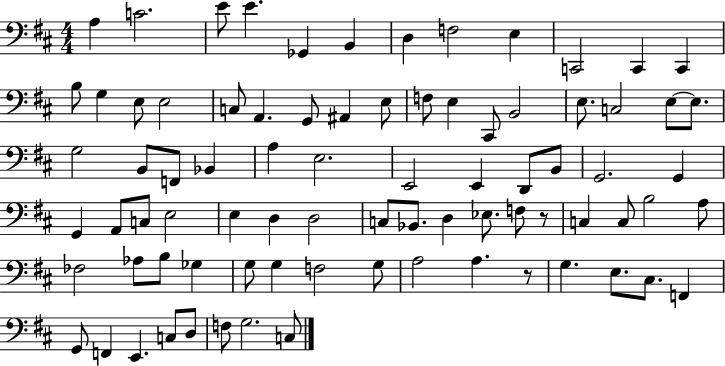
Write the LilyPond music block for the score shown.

{
  \clef bass
  \numericTimeSignature
  \time 4/4
  \key d \major
  a4 c'2. | e'8 e'4. ges,4 b,4 | d4 f2 e4 | c,2 c,4 c,4 | \break b8 g4 e8 e2 | c8 a,4. g,8 ais,4 e8 | f8 e4 cis,8 b,2 | e8. c2 e8~ e8. | \break g2 b,8 f,8 bes,4 | a4 e2. | e,2 e,4 d,8 b,8 | g,2. g,4 | \break g,4 a,8 c8 e2 | e4 d4 d2 | c8 bes,8. d4 ees8. f8 r8 | c4 c8 b2 a8 | \break fes2 aes8 b8 ges4 | g8 g4 f2 g8 | a2 a4. r8 | g4. e8. cis8. f,4 | \break g,8 f,4 e,4. c8 d8 | f8 g2. c8 | \bar "|."
}